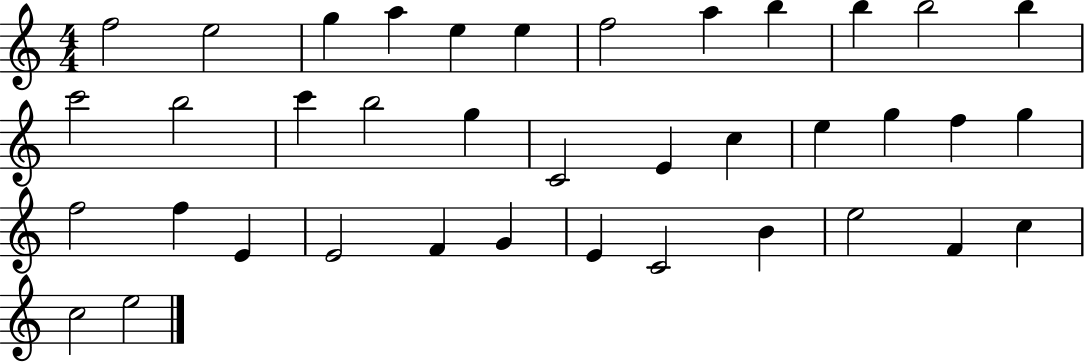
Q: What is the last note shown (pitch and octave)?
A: E5